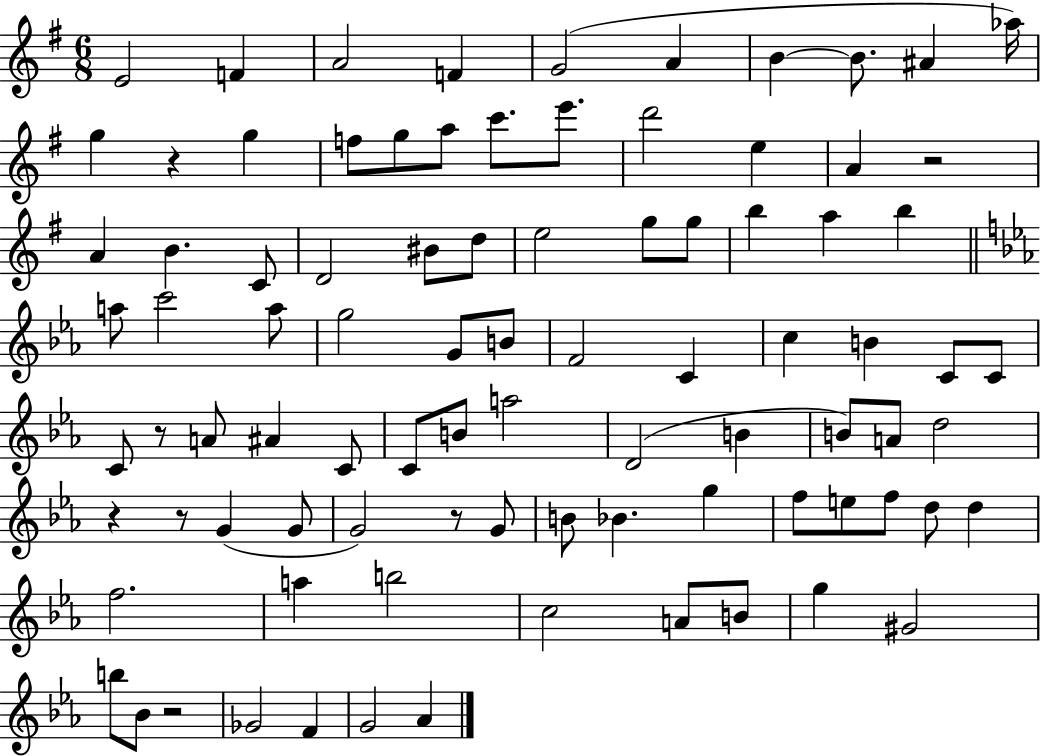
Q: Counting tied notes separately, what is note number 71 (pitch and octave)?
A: B5